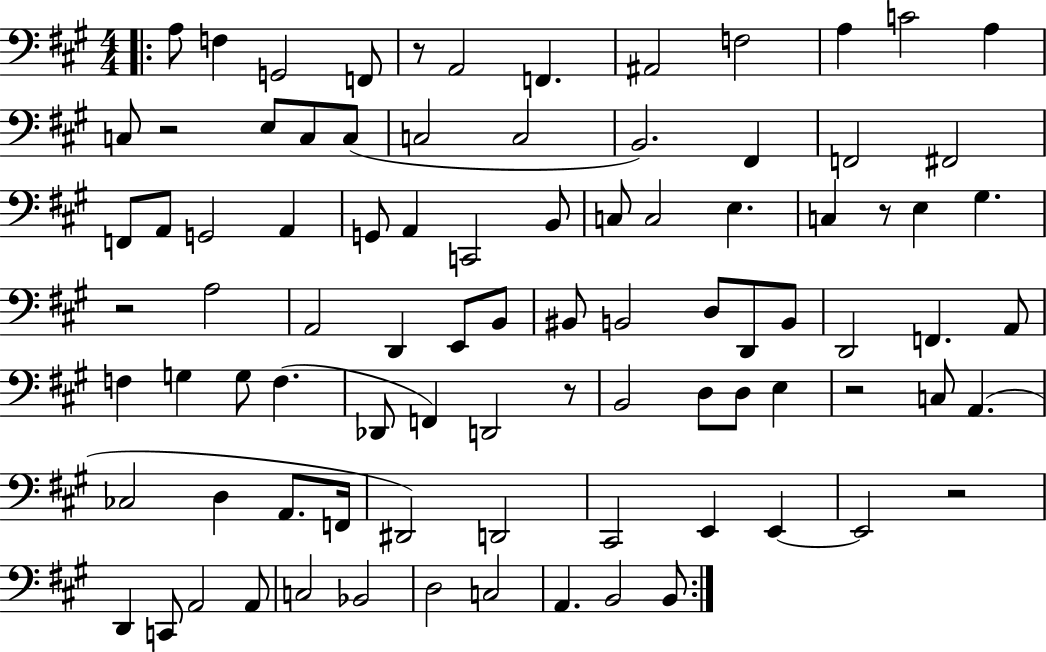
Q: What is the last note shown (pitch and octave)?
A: B2